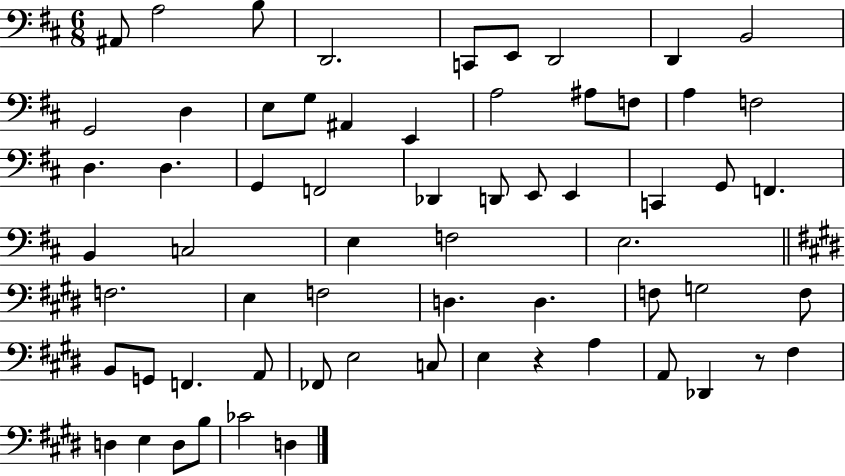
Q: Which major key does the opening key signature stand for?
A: D major